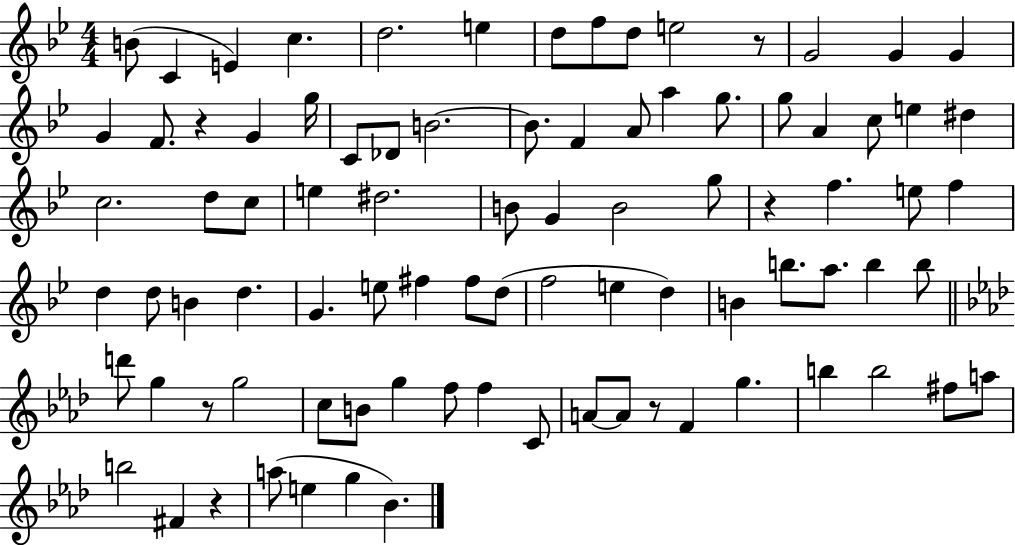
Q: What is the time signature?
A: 4/4